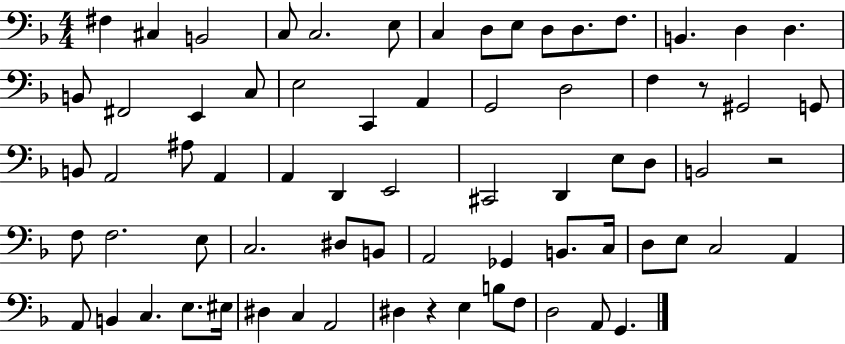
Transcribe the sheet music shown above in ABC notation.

X:1
T:
M:4/4
L:1/8
K:F clef=bass
^F,2 ^C,2 =B,,4 | C, C,6 E, | C,2 D, E, D, D,3/2 F,3/2 | =B,,3 D,2 D,3 |
=B,, ^F,,4 E,,2 C, | E,4 C,,2 A,,2 | G,,4 D,4 | F,2 z ^G,,4 =G,, |
=B,, A,,4 ^A, =A,,2 | A,,2 D,,2 E,,4 | ^C,,4 D,,2 E, D, | =B,,4 z4 |
F, F,6 E, | C,6 ^D, =B,, | A,,4 _G,,2 =B,,3/2 C,/2 | D, E, C,4 A,,2 |
A,, =B,,2 C,3 E,3/2 ^E,/2 | ^D,2 C,2 A,,4 | ^D,2 z2 E,2 =B, F, | D,4 A,, G,,3 |]